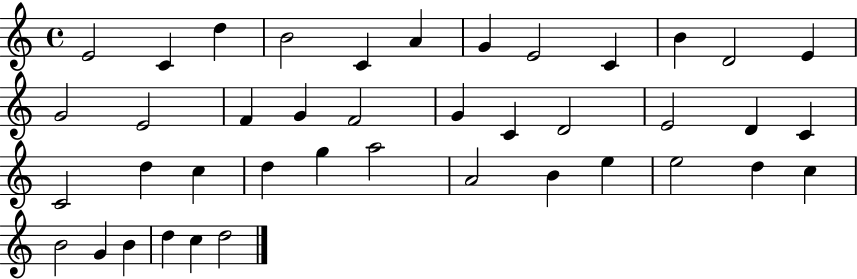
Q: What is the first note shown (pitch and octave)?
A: E4